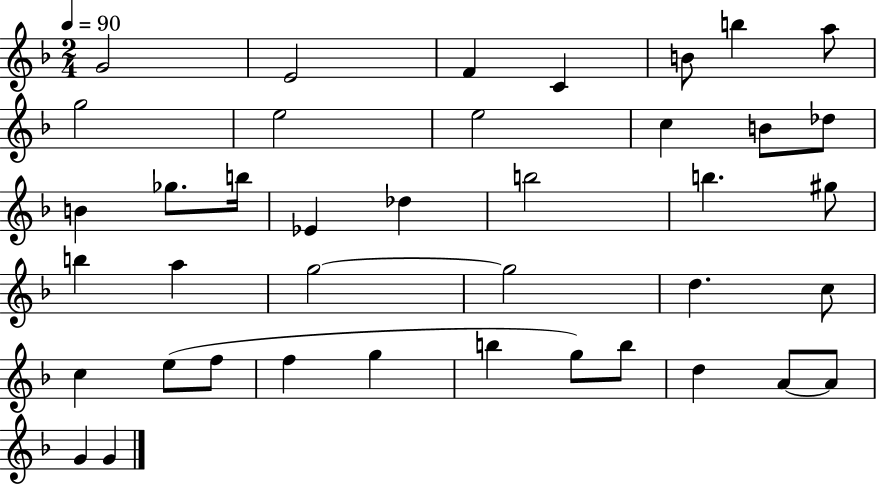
{
  \clef treble
  \numericTimeSignature
  \time 2/4
  \key f \major
  \tempo 4 = 90
  g'2 | e'2 | f'4 c'4 | b'8 b''4 a''8 | \break g''2 | e''2 | e''2 | c''4 b'8 des''8 | \break b'4 ges''8. b''16 | ees'4 des''4 | b''2 | b''4. gis''8 | \break b''4 a''4 | g''2~ | g''2 | d''4. c''8 | \break c''4 e''8( f''8 | f''4 g''4 | b''4 g''8) b''8 | d''4 a'8~ a'8 | \break g'4 g'4 | \bar "|."
}